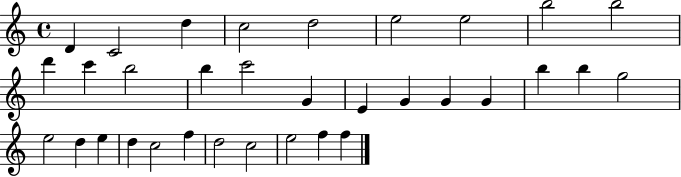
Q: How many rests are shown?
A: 0